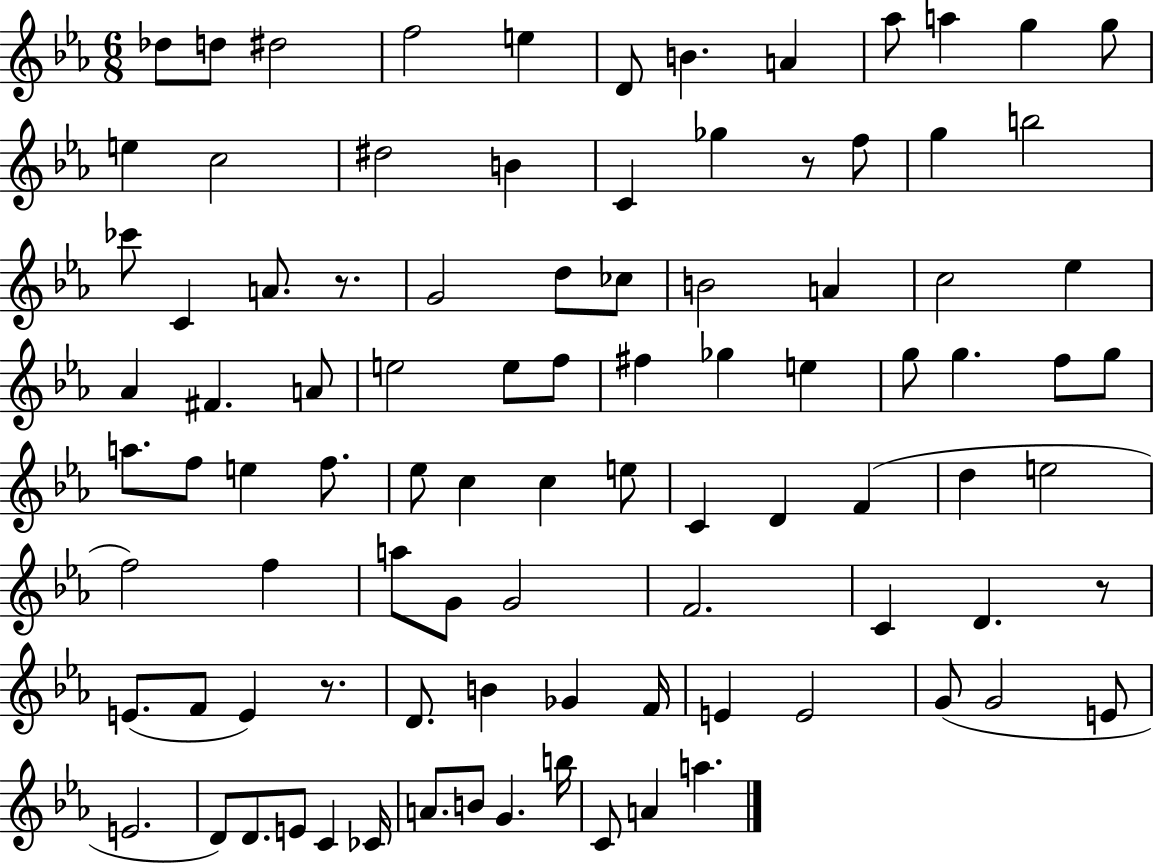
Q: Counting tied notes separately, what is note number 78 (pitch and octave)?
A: E4